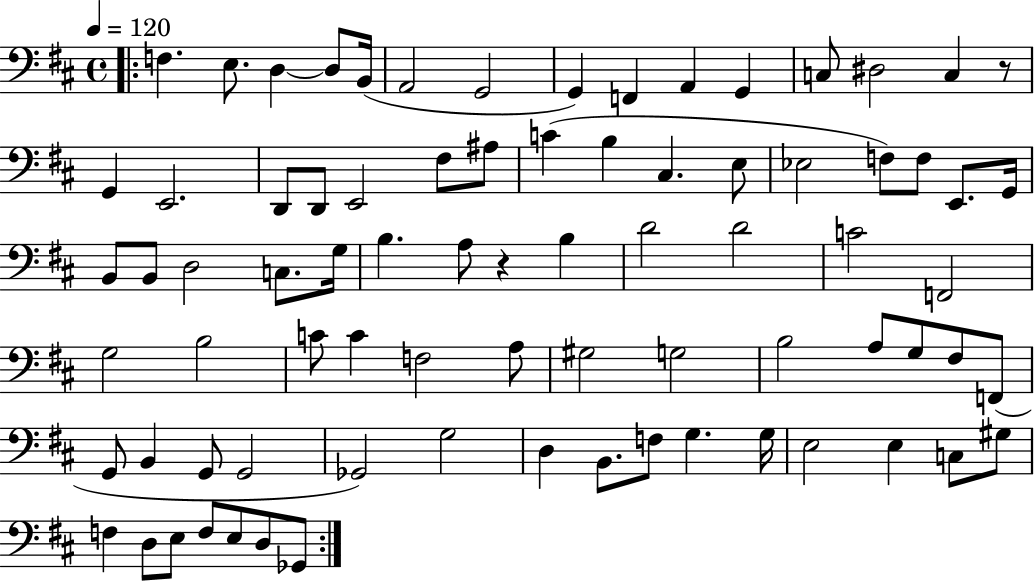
{
  \clef bass
  \time 4/4
  \defaultTimeSignature
  \key d \major
  \tempo 4 = 120
  \repeat volta 2 { \bar ".|:" f4. e8. d4~ d8 b,16( | a,2 g,2 | g,4) f,4 a,4 g,4 | c8 dis2 c4 r8 | \break g,4 e,2. | d,8 d,8 e,2 fis8 ais8 | c'4( b4 cis4. e8 | ees2 f8) f8 e,8. g,16 | \break b,8 b,8 d2 c8. g16 | b4. a8 r4 b4 | d'2 d'2 | c'2 f,2 | \break g2 b2 | c'8 c'4 f2 a8 | gis2 g2 | b2 a8 g8 fis8 f,8( | \break g,8 b,4 g,8 g,2 | ges,2) g2 | d4 b,8. f8 g4. g16 | e2 e4 c8 gis8 | \break f4 d8 e8 f8 e8 d8 ges,8 | }
}